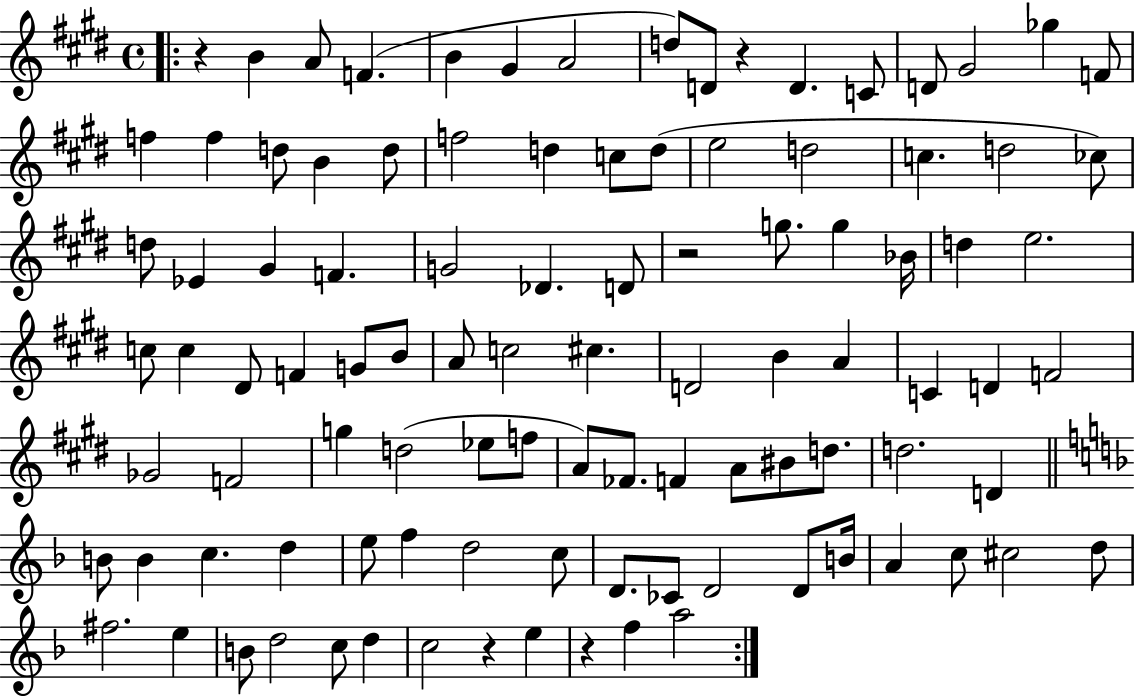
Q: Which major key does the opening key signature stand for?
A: E major